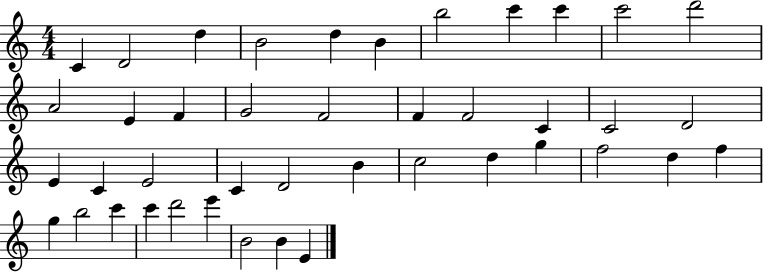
X:1
T:
M:4/4
L:1/8
K:C
C2 D4 d2 | B4 d2 B2 | b4 c'2 c'2 | c'4 d'4 |
A4 E2 F2 | G4 F4 | F2 F4 C2 | C4 D4 |
E2 C2 E4 | C2 D4 B2 | c4 d2 g2 | f4 d2 f2 |
g2 b4 c'2 | c'2 d'4 e'2 | B4 B2 E2 |]